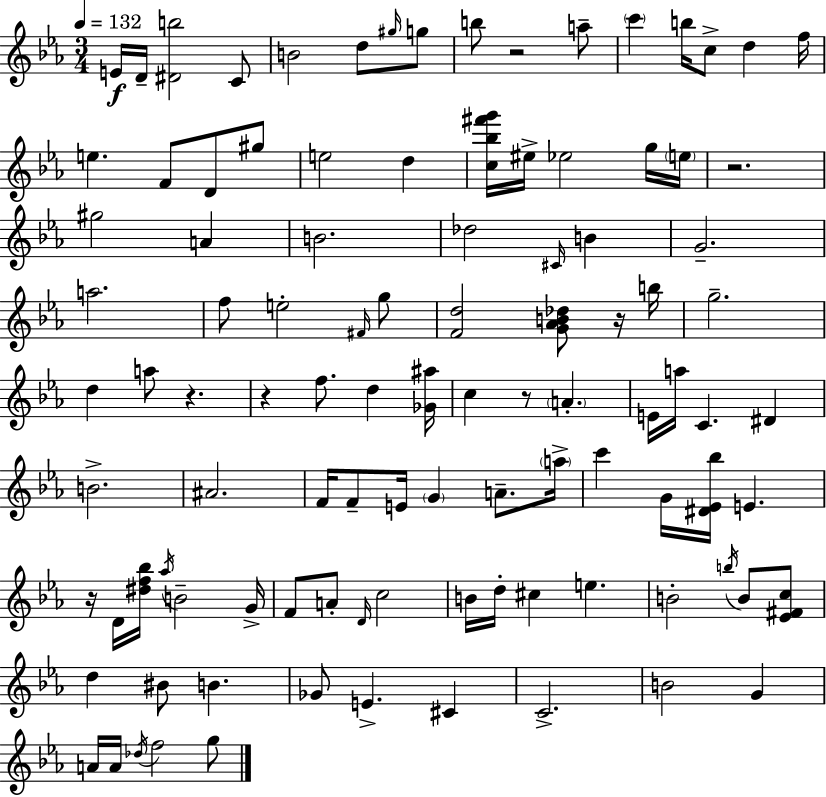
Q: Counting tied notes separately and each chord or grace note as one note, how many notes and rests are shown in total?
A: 103